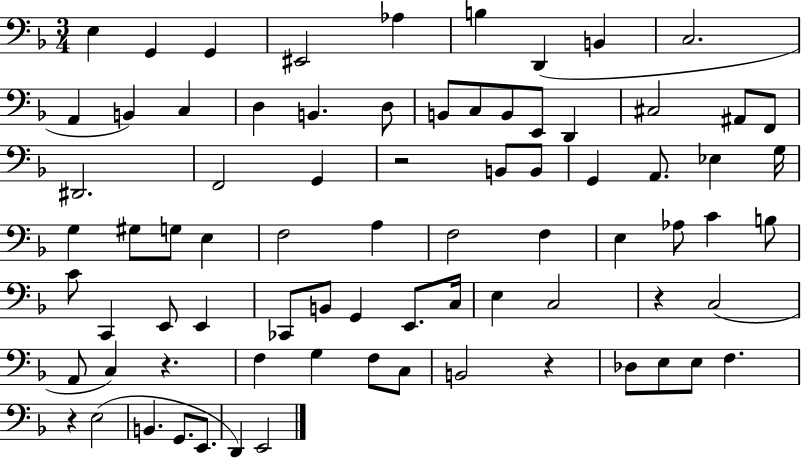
X:1
T:
M:3/4
L:1/8
K:F clef=bass
E,2 G,,2 G,,2 | ^E,,4 _A,2 | =B,2 (D,,2 =B,,2 | C,6 |
A,,2 =B,,2) C,2 | D,2 =B,,3 D, | =B,, C, =B,, E,, D,,2 | ^C,4 ^A,, F,, |
^D,,6 | F,,4 G,,2 | z4 =B,, =B,, | G,,2 A,,3/2 _E,2 G,/2 |
G,2 ^G, =G, E,2 | F,4 A,2 | F,4 F,2 | E,2 _A, C2 =B, |
C C,,2 E,, E,,2 | _C,, =B,, G,,2 E,,3/2 =C,/2 | E,2 C,4 | z2 (C,4 |
A,, C,2) z3 | F,2 G,2 F, C, | =B,,4 z2 | _D, E, E, F,3 |
z2 (E,4 | =B,,3 G,,3/2 E,,3/2 | D,,2) E,,4 |]